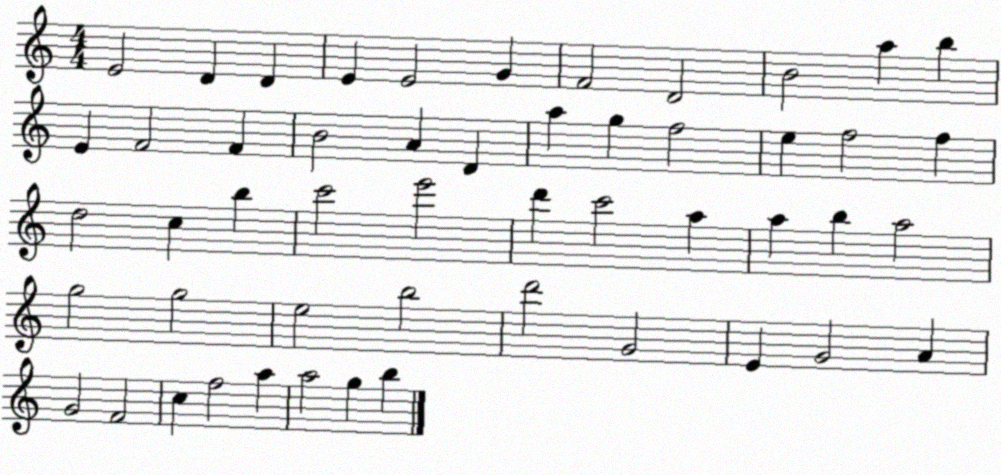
X:1
T:
M:4/4
L:1/8
K:C
E4 D2 D2 | E2 E4 G2 | F4 D4 | B4 a2 b2 |
E2 F4 F2 | B4 A2 D2 | a2 g2 f4 | e2 f4 f2 |
d4 c2 b2 | c'4 e'4 | d'2 c'4 a2 | a2 b2 a4 |
g4 g4 | e4 b4 | d'4 G4 | E2 G4 A2 |
G4 F4 | c2 f4 a2 | a4 g2 b2 |]